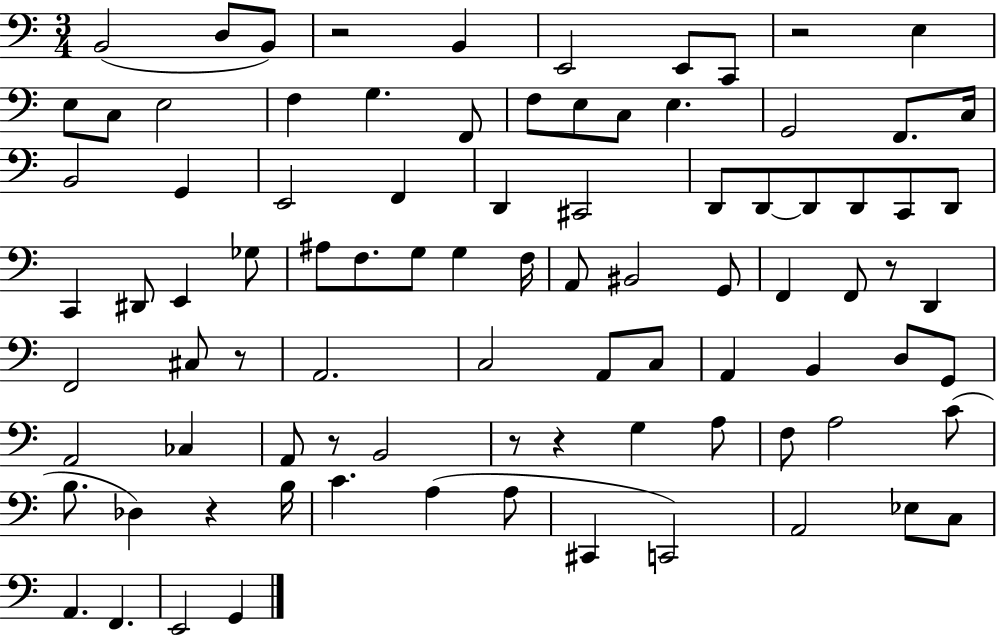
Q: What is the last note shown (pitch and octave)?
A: G2